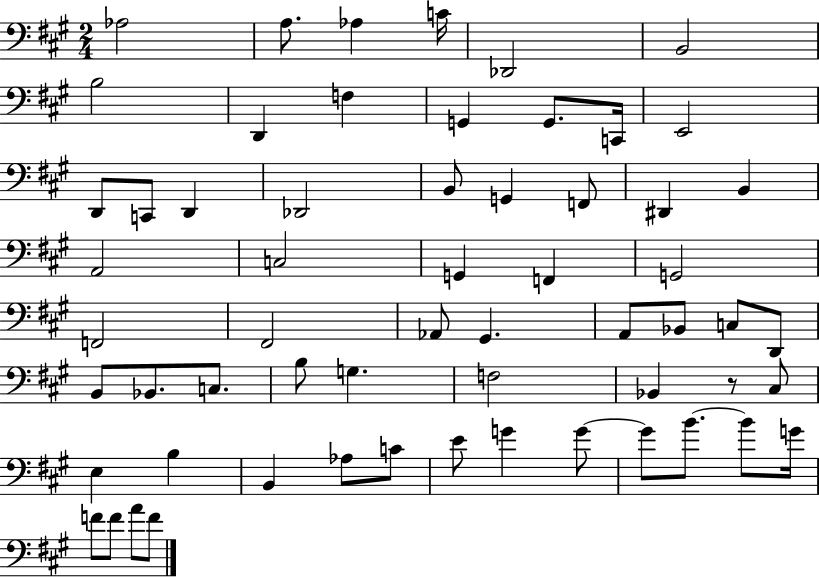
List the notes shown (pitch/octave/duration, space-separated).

Ab3/h A3/e. Ab3/q C4/s Db2/h B2/h B3/h D2/q F3/q G2/q G2/e. C2/s E2/h D2/e C2/e D2/q Db2/h B2/e G2/q F2/e D#2/q B2/q A2/h C3/h G2/q F2/q G2/h F2/h F#2/h Ab2/e G#2/q. A2/e Bb2/e C3/e D2/e B2/e Bb2/e. C3/e. B3/e G3/q. F3/h Bb2/q R/e C#3/e E3/q B3/q B2/q Ab3/e C4/e E4/e G4/q G4/e G4/e B4/e. B4/e G4/s F4/e F4/e A4/e F4/e